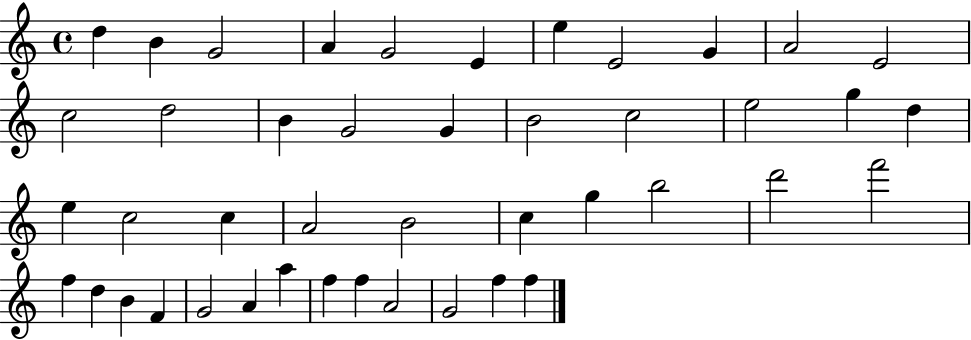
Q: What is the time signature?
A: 4/4